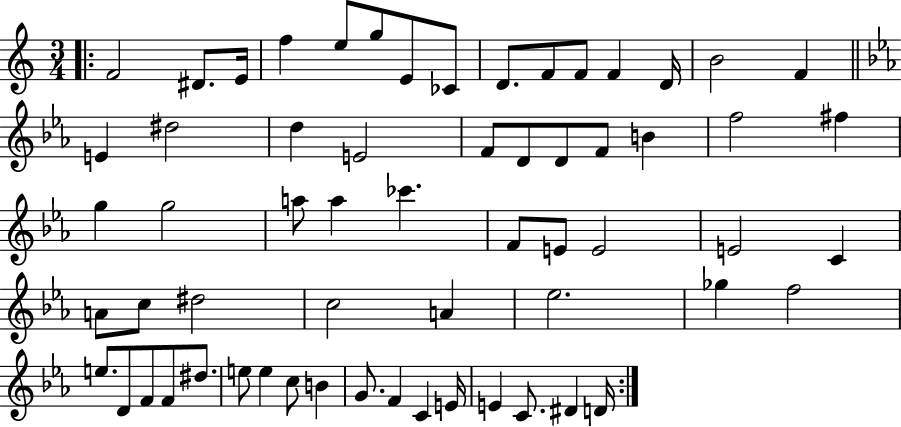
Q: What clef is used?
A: treble